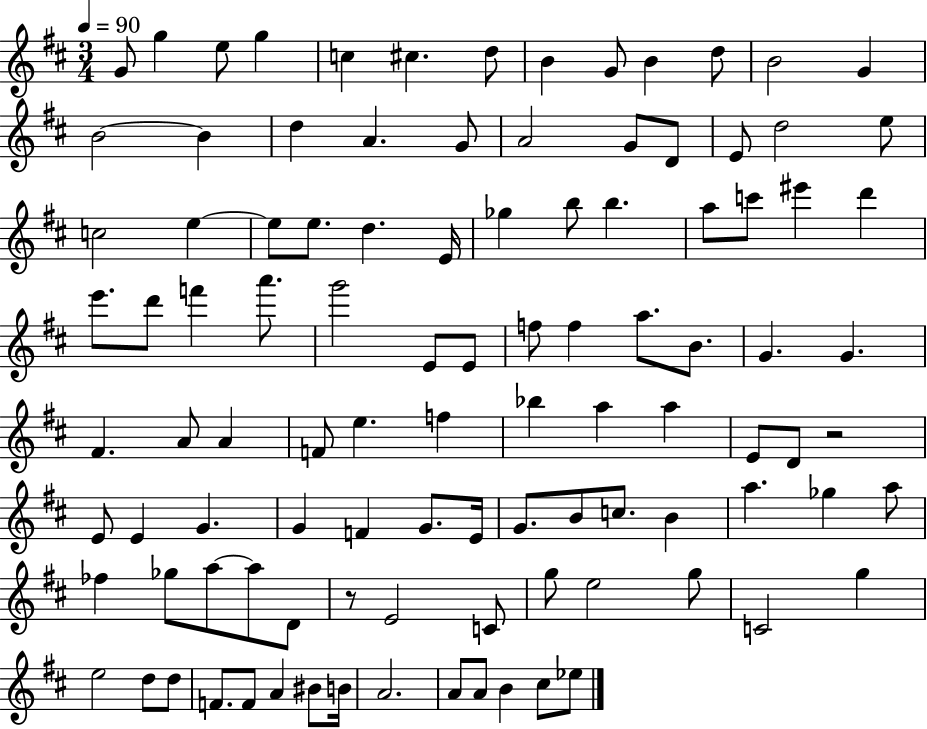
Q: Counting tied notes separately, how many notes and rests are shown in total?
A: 103